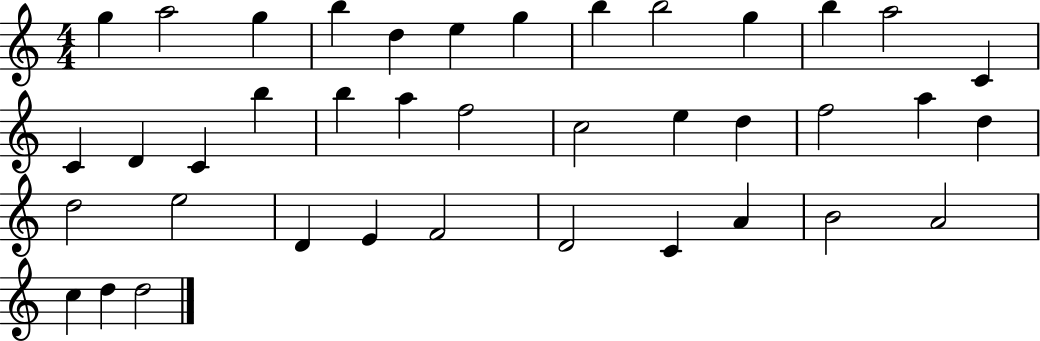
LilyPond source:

{
  \clef treble
  \numericTimeSignature
  \time 4/4
  \key c \major
  g''4 a''2 g''4 | b''4 d''4 e''4 g''4 | b''4 b''2 g''4 | b''4 a''2 c'4 | \break c'4 d'4 c'4 b''4 | b''4 a''4 f''2 | c''2 e''4 d''4 | f''2 a''4 d''4 | \break d''2 e''2 | d'4 e'4 f'2 | d'2 c'4 a'4 | b'2 a'2 | \break c''4 d''4 d''2 | \bar "|."
}